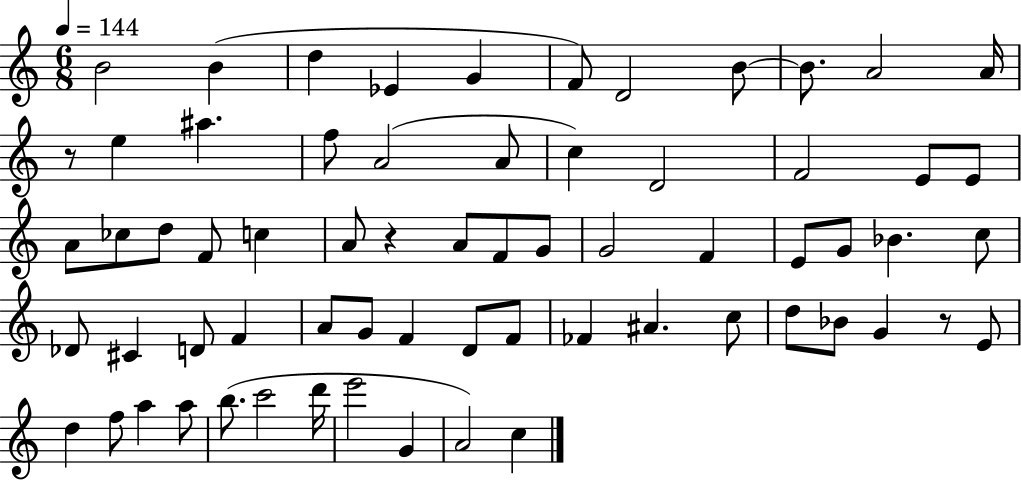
B4/h B4/q D5/q Eb4/q G4/q F4/e D4/h B4/e B4/e. A4/h A4/s R/e E5/q A#5/q. F5/e A4/h A4/e C5/q D4/h F4/h E4/e E4/e A4/e Cb5/e D5/e F4/e C5/q A4/e R/q A4/e F4/e G4/e G4/h F4/q E4/e G4/e Bb4/q. C5/e Db4/e C#4/q D4/e F4/q A4/e G4/e F4/q D4/e F4/e Fb4/q A#4/q. C5/e D5/e Bb4/e G4/q R/e E4/e D5/q F5/e A5/q A5/e B5/e. C6/h D6/s E6/h G4/q A4/h C5/q